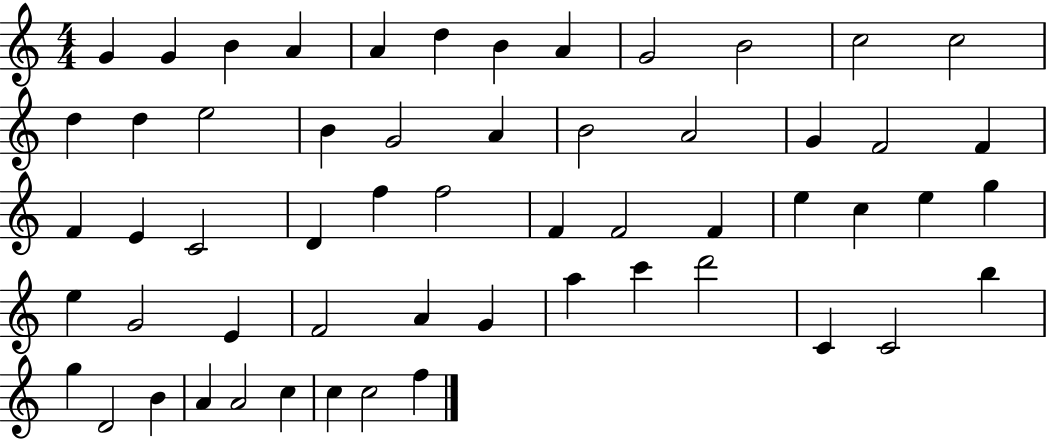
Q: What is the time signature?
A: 4/4